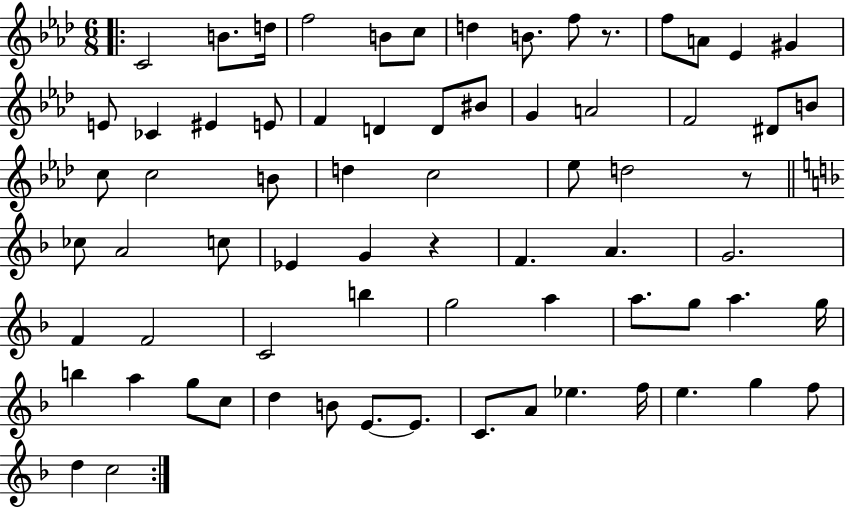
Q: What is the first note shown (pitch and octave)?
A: C4